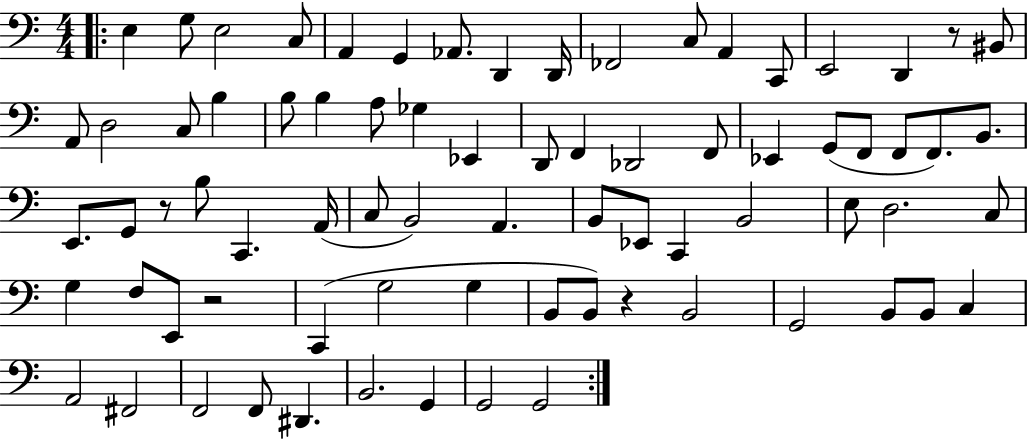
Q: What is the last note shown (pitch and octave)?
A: G2